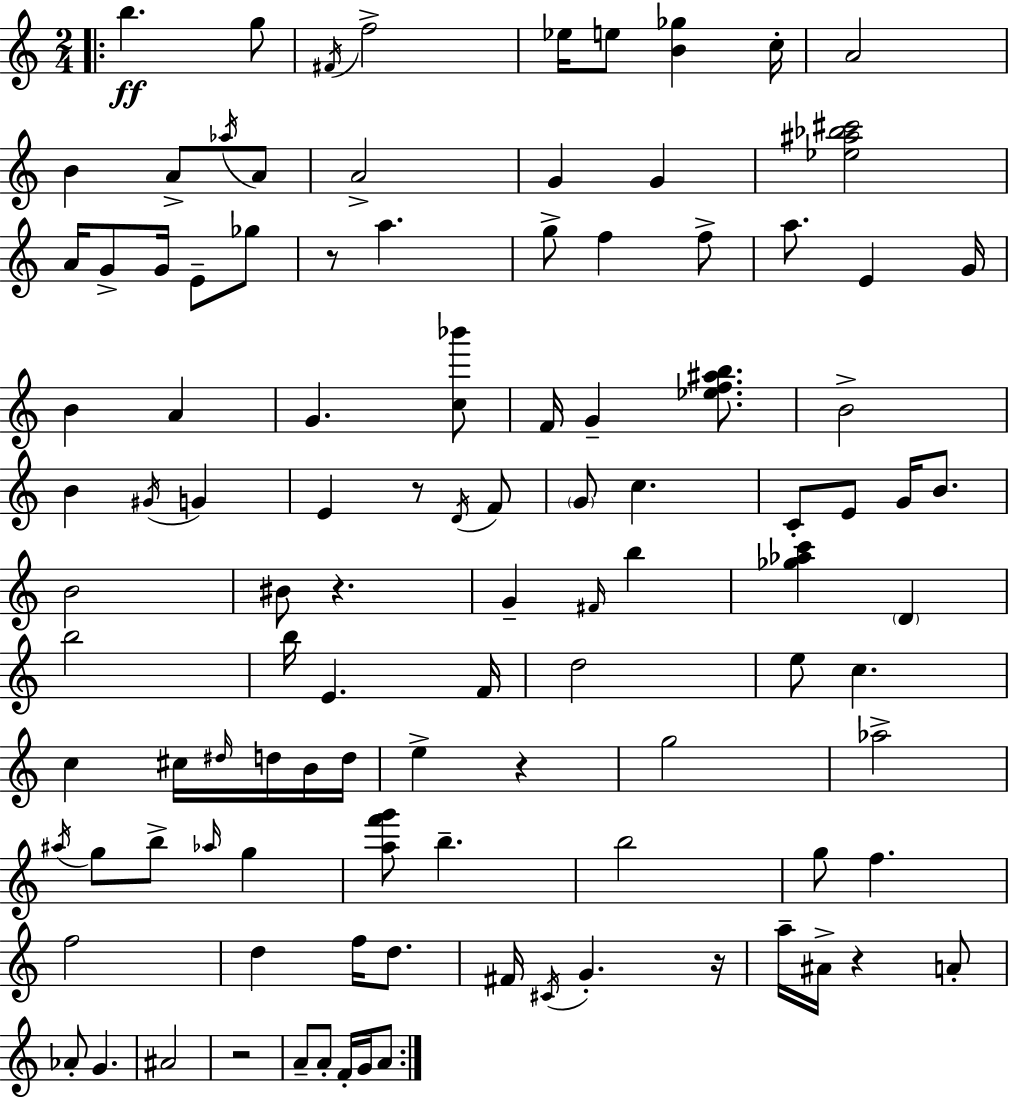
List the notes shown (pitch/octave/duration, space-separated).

B5/q. G5/e {F#4/s} F5/h Eb5/s E5/e [B4,Gb5]/q C5/s A4/h B4/q A4/e {Ab5/s} A4/e A4/h G4/q G4/q [Eb5,A#5,Bb5,C#6]/h A4/s G4/e G4/s E4/e Gb5/e R/e A5/q. G5/e F5/q F5/e A5/e. E4/q G4/s B4/q A4/q G4/q. [C5,Bb6]/e F4/s G4/q [Eb5,F5,A#5,B5]/e. B4/h B4/q {G#4/s} G4/q E4/q R/e {D4/s} F4/e G4/e C5/q. C4/e E4/e G4/s B4/e. B4/h B#4/e R/q. G4/q {F#4/s} B5/q [Gb5,Ab5,C6]/q D4/q B5/h B5/s E4/q. F4/s D5/h E5/e C5/q. C5/q C#5/s {D#5/s} D5/s B4/s D5/s E5/q R/q G5/h Ab5/h {A#5/s} G5/e B5/e {Ab5/s} G5/q [A5,F6,G6]/e B5/q. B5/h G5/e F5/q. F5/h D5/q F5/s D5/e. F#4/s {C#4/s} G4/q. R/s A5/s A#4/s R/q A4/e Ab4/e G4/q. A#4/h R/h A4/e A4/e F4/s G4/s A4/e